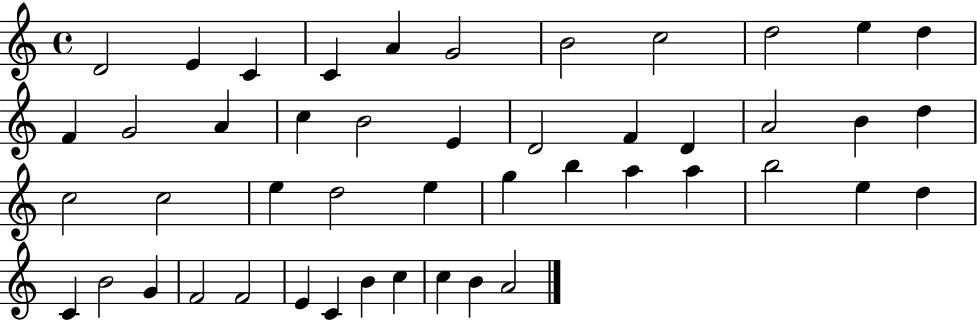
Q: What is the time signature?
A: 4/4